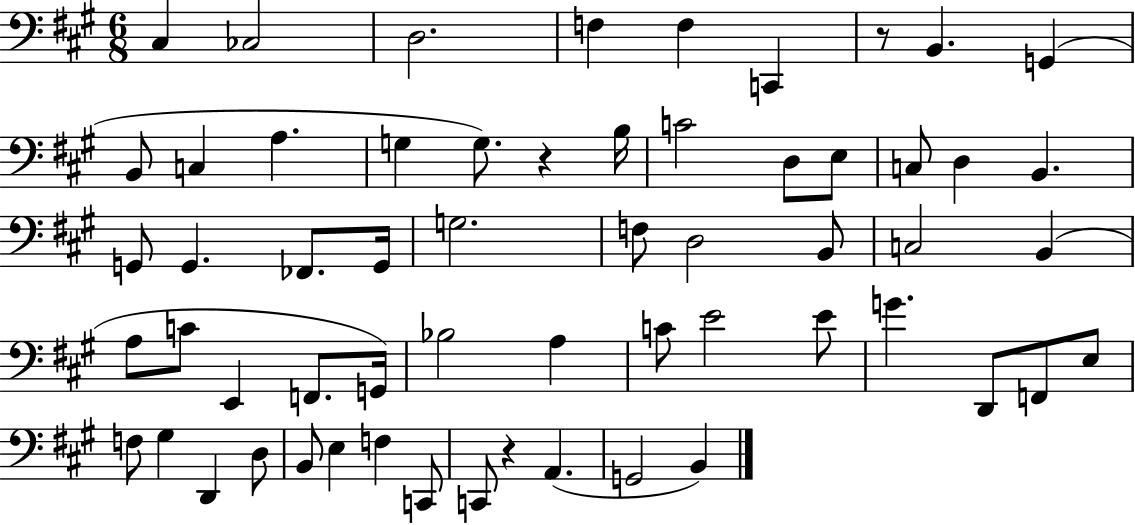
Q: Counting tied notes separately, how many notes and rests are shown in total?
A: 59